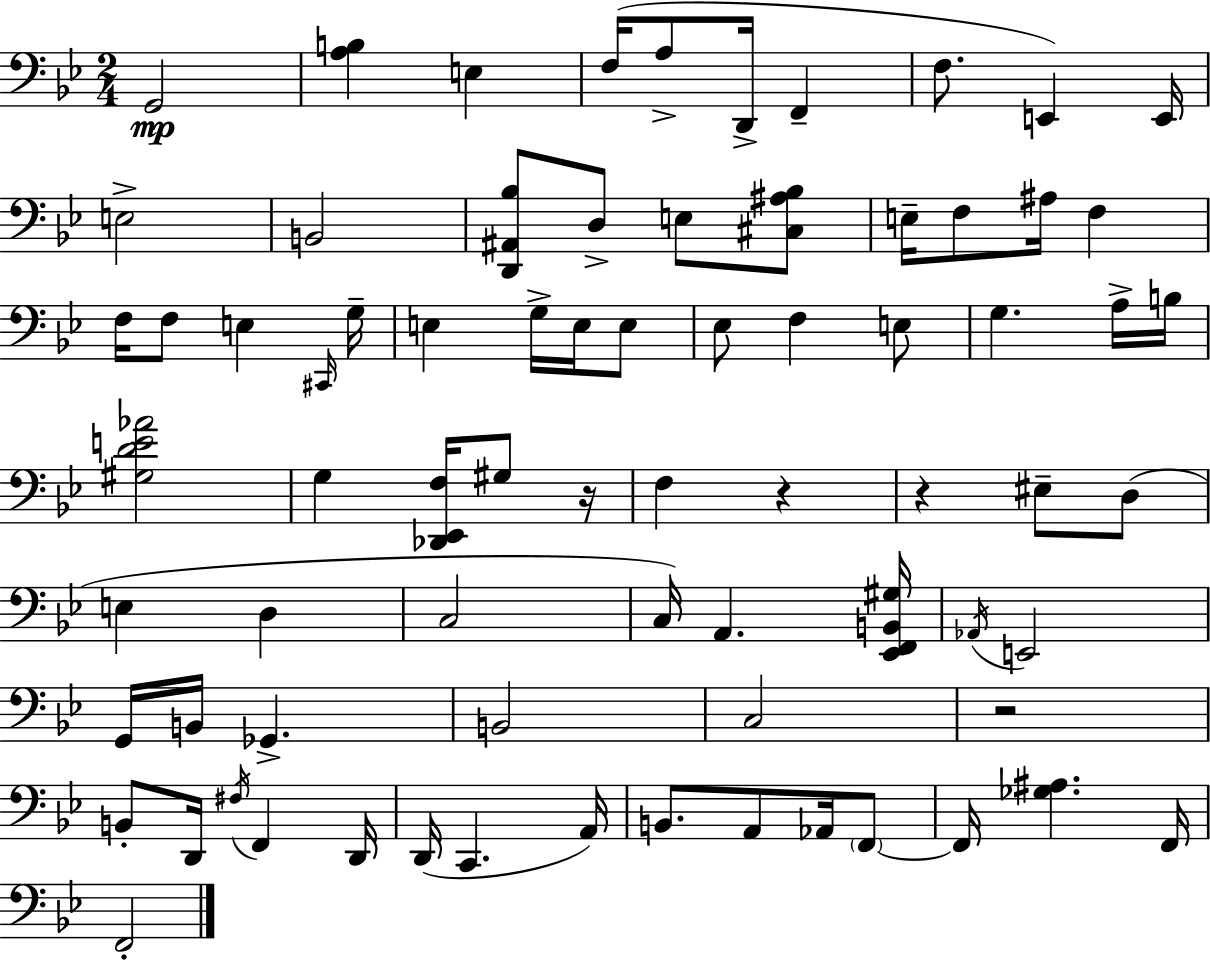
G2/h [A3,B3]/q E3/q F3/s A3/e D2/s F2/q F3/e. E2/q E2/s E3/h B2/h [D2,A#2,Bb3]/e D3/e E3/e [C#3,A#3,Bb3]/e E3/s F3/e A#3/s F3/q F3/s F3/e E3/q {C#2/s} G3/s E3/q G3/s E3/s E3/e Eb3/e F3/q E3/e G3/q. A3/s B3/s [G#3,D4,E4,Ab4]/h G3/q [Db2,Eb2,F3]/s G#3/e R/s F3/q R/q R/q E#3/e D3/e E3/q D3/q C3/h C3/s A2/q. [Eb2,F2,B2,G#3]/s {Ab2/s} E2/h G2/s B2/s Gb2/q. B2/h C3/h R/h B2/e D2/s {F#3/s} F2/q D2/s D2/s C2/q. A2/s B2/e. A2/e Ab2/s F2/e F2/s [Gb3,A#3]/q. F2/s F2/h